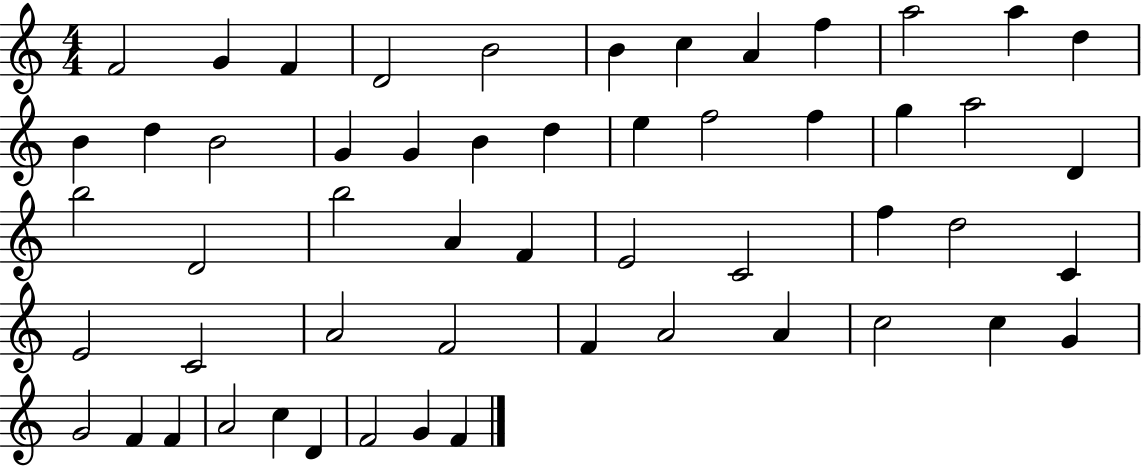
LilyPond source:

{
  \clef treble
  \numericTimeSignature
  \time 4/4
  \key c \major
  f'2 g'4 f'4 | d'2 b'2 | b'4 c''4 a'4 f''4 | a''2 a''4 d''4 | \break b'4 d''4 b'2 | g'4 g'4 b'4 d''4 | e''4 f''2 f''4 | g''4 a''2 d'4 | \break b''2 d'2 | b''2 a'4 f'4 | e'2 c'2 | f''4 d''2 c'4 | \break e'2 c'2 | a'2 f'2 | f'4 a'2 a'4 | c''2 c''4 g'4 | \break g'2 f'4 f'4 | a'2 c''4 d'4 | f'2 g'4 f'4 | \bar "|."
}